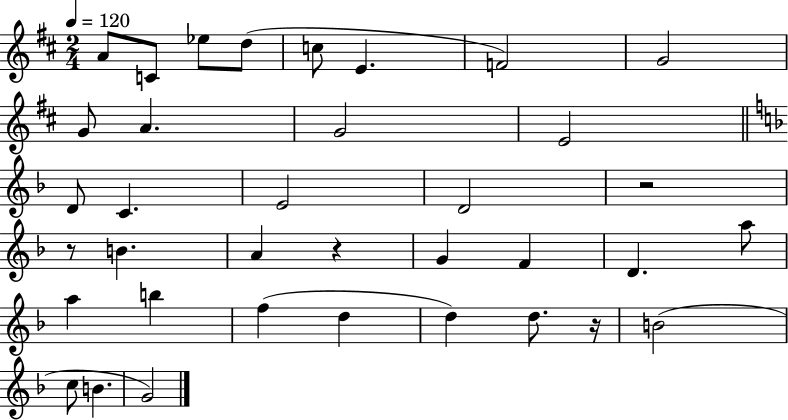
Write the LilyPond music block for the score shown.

{
  \clef treble
  \numericTimeSignature
  \time 2/4
  \key d \major
  \tempo 4 = 120
  a'8 c'8 ees''8 d''8( | c''8 e'4. | f'2) | g'2 | \break g'8 a'4. | g'2 | e'2 | \bar "||" \break \key f \major d'8 c'4. | e'2 | d'2 | r2 | \break r8 b'4. | a'4 r4 | g'4 f'4 | d'4. a''8 | \break a''4 b''4 | f''4( d''4 | d''4) d''8. r16 | b'2( | \break c''8 b'4. | g'2) | \bar "|."
}